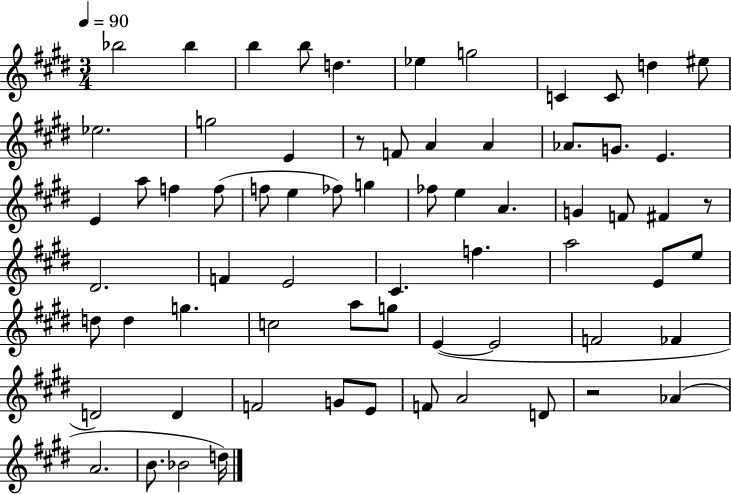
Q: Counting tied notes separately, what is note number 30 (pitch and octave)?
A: E5